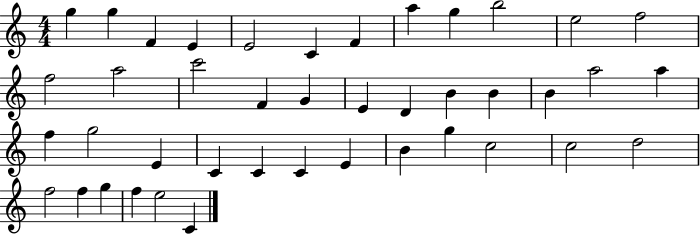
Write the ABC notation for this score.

X:1
T:
M:4/4
L:1/8
K:C
g2 g2 F2 E2 | E4 C2 F2 | a2 g2 b4 | e4 f4 |
f4 a4 | c'4 F2 G2 | E2 D2 B2 B2 | B2 a4 a2 |
f2 g4 E2 | C2 C2 C2 E2 | B2 g2 c4 | c4 d4 |
f4 f2 g2 | f2 e4 C2 |]